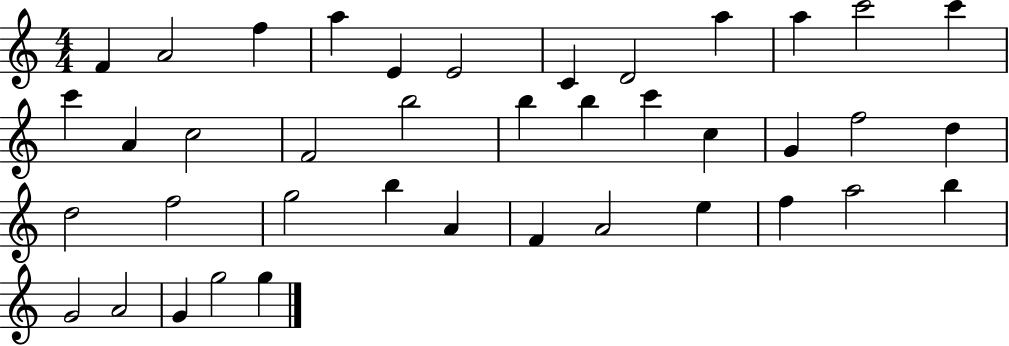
{
  \clef treble
  \numericTimeSignature
  \time 4/4
  \key c \major
  f'4 a'2 f''4 | a''4 e'4 e'2 | c'4 d'2 a''4 | a''4 c'''2 c'''4 | \break c'''4 a'4 c''2 | f'2 b''2 | b''4 b''4 c'''4 c''4 | g'4 f''2 d''4 | \break d''2 f''2 | g''2 b''4 a'4 | f'4 a'2 e''4 | f''4 a''2 b''4 | \break g'2 a'2 | g'4 g''2 g''4 | \bar "|."
}